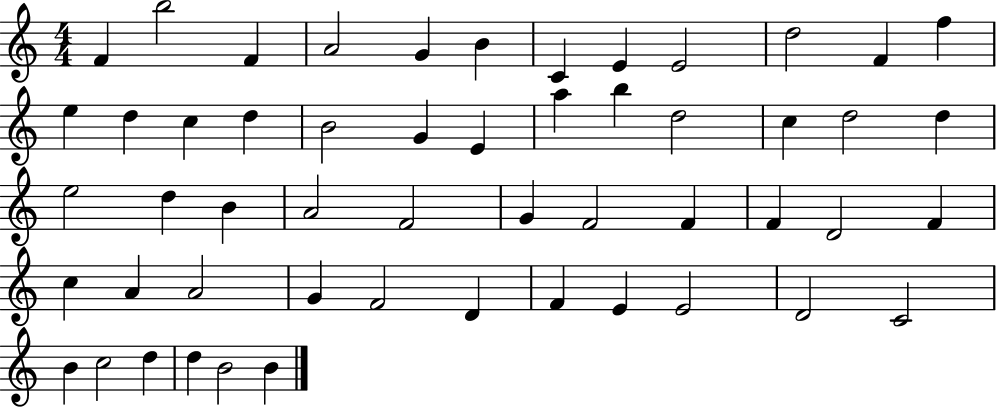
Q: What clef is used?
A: treble